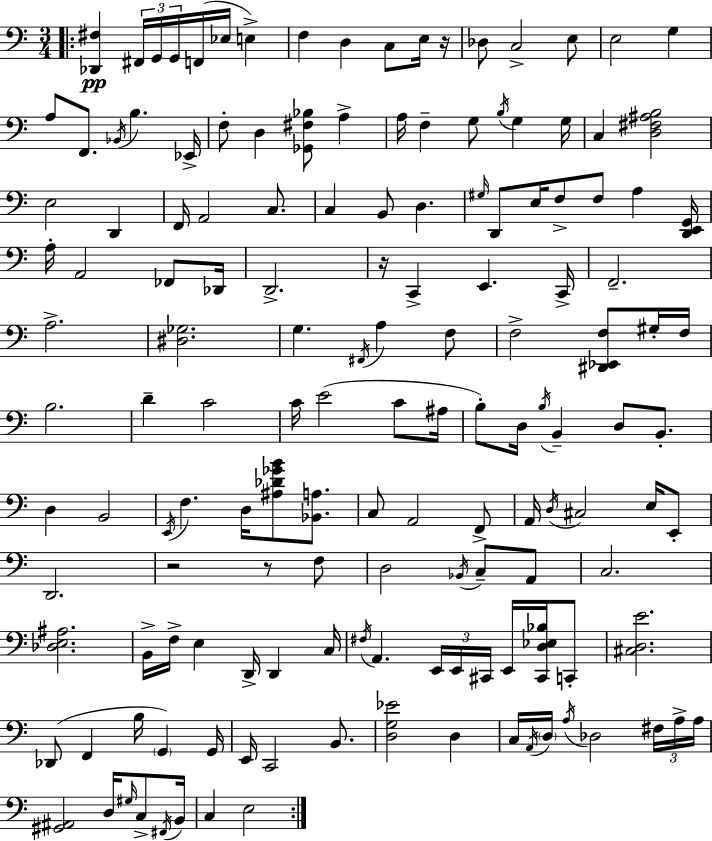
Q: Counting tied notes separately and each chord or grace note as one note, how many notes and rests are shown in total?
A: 148